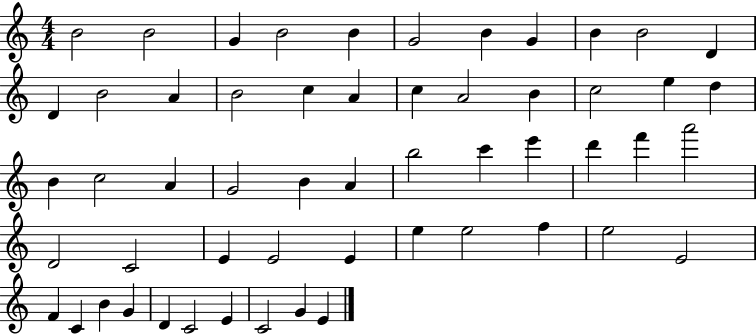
X:1
T:
M:4/4
L:1/8
K:C
B4 B4 | G2 B4 B2 | G4 B2 G2 | B2 B4 D2 |
D2 B4 A2 | B4 c2 A2 | c2 A4 B2 | c4 e2 d2 |
B2 c4 A2 | G4 B2 A2 | b4 c'2 e'2 | d'2 f'2 a'4 |
D4 C4 | E2 E4 E2 | e2 e4 f2 | e4 E4 |
F2 C2 B2 G2 | D2 C4 E2 | C4 G2 E2 |]